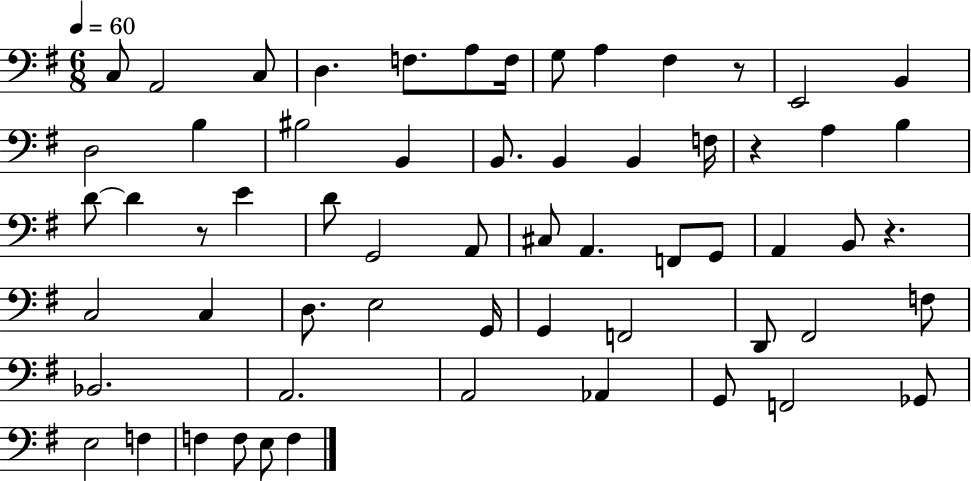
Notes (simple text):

C3/e A2/h C3/e D3/q. F3/e. A3/e F3/s G3/e A3/q F#3/q R/e E2/h B2/q D3/h B3/q B#3/h B2/q B2/e. B2/q B2/q F3/s R/q A3/q B3/q D4/e D4/q R/e E4/q D4/e G2/h A2/e C#3/e A2/q. F2/e G2/e A2/q B2/e R/q. C3/h C3/q D3/e. E3/h G2/s G2/q F2/h D2/e F#2/h F3/e Bb2/h. A2/h. A2/h Ab2/q G2/e F2/h Gb2/e E3/h F3/q F3/q F3/e E3/e F3/q